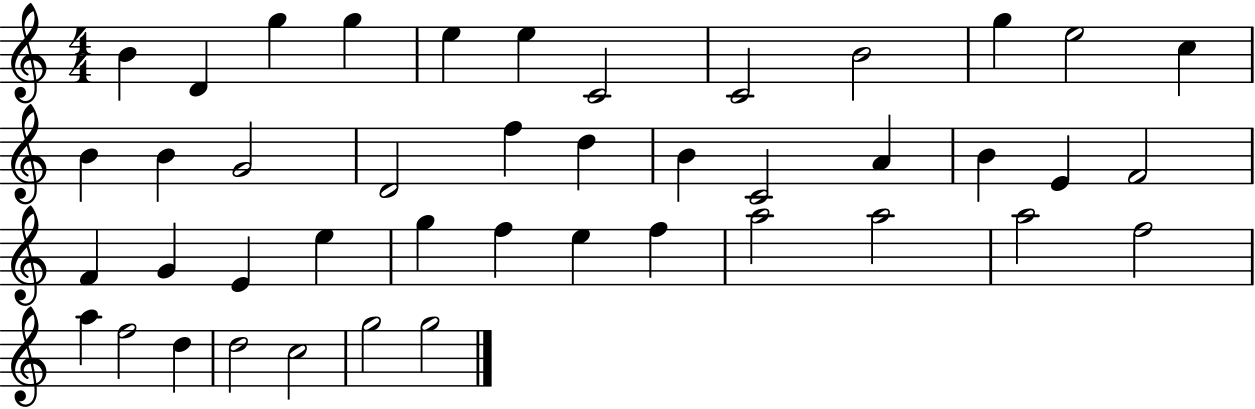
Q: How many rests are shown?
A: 0